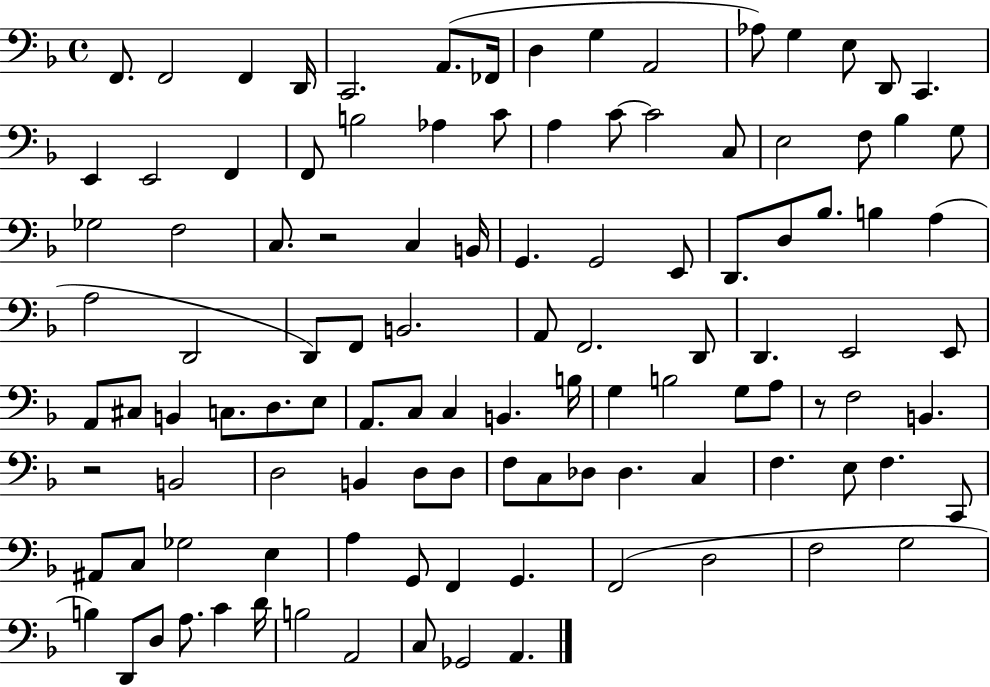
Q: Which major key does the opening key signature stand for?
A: F major